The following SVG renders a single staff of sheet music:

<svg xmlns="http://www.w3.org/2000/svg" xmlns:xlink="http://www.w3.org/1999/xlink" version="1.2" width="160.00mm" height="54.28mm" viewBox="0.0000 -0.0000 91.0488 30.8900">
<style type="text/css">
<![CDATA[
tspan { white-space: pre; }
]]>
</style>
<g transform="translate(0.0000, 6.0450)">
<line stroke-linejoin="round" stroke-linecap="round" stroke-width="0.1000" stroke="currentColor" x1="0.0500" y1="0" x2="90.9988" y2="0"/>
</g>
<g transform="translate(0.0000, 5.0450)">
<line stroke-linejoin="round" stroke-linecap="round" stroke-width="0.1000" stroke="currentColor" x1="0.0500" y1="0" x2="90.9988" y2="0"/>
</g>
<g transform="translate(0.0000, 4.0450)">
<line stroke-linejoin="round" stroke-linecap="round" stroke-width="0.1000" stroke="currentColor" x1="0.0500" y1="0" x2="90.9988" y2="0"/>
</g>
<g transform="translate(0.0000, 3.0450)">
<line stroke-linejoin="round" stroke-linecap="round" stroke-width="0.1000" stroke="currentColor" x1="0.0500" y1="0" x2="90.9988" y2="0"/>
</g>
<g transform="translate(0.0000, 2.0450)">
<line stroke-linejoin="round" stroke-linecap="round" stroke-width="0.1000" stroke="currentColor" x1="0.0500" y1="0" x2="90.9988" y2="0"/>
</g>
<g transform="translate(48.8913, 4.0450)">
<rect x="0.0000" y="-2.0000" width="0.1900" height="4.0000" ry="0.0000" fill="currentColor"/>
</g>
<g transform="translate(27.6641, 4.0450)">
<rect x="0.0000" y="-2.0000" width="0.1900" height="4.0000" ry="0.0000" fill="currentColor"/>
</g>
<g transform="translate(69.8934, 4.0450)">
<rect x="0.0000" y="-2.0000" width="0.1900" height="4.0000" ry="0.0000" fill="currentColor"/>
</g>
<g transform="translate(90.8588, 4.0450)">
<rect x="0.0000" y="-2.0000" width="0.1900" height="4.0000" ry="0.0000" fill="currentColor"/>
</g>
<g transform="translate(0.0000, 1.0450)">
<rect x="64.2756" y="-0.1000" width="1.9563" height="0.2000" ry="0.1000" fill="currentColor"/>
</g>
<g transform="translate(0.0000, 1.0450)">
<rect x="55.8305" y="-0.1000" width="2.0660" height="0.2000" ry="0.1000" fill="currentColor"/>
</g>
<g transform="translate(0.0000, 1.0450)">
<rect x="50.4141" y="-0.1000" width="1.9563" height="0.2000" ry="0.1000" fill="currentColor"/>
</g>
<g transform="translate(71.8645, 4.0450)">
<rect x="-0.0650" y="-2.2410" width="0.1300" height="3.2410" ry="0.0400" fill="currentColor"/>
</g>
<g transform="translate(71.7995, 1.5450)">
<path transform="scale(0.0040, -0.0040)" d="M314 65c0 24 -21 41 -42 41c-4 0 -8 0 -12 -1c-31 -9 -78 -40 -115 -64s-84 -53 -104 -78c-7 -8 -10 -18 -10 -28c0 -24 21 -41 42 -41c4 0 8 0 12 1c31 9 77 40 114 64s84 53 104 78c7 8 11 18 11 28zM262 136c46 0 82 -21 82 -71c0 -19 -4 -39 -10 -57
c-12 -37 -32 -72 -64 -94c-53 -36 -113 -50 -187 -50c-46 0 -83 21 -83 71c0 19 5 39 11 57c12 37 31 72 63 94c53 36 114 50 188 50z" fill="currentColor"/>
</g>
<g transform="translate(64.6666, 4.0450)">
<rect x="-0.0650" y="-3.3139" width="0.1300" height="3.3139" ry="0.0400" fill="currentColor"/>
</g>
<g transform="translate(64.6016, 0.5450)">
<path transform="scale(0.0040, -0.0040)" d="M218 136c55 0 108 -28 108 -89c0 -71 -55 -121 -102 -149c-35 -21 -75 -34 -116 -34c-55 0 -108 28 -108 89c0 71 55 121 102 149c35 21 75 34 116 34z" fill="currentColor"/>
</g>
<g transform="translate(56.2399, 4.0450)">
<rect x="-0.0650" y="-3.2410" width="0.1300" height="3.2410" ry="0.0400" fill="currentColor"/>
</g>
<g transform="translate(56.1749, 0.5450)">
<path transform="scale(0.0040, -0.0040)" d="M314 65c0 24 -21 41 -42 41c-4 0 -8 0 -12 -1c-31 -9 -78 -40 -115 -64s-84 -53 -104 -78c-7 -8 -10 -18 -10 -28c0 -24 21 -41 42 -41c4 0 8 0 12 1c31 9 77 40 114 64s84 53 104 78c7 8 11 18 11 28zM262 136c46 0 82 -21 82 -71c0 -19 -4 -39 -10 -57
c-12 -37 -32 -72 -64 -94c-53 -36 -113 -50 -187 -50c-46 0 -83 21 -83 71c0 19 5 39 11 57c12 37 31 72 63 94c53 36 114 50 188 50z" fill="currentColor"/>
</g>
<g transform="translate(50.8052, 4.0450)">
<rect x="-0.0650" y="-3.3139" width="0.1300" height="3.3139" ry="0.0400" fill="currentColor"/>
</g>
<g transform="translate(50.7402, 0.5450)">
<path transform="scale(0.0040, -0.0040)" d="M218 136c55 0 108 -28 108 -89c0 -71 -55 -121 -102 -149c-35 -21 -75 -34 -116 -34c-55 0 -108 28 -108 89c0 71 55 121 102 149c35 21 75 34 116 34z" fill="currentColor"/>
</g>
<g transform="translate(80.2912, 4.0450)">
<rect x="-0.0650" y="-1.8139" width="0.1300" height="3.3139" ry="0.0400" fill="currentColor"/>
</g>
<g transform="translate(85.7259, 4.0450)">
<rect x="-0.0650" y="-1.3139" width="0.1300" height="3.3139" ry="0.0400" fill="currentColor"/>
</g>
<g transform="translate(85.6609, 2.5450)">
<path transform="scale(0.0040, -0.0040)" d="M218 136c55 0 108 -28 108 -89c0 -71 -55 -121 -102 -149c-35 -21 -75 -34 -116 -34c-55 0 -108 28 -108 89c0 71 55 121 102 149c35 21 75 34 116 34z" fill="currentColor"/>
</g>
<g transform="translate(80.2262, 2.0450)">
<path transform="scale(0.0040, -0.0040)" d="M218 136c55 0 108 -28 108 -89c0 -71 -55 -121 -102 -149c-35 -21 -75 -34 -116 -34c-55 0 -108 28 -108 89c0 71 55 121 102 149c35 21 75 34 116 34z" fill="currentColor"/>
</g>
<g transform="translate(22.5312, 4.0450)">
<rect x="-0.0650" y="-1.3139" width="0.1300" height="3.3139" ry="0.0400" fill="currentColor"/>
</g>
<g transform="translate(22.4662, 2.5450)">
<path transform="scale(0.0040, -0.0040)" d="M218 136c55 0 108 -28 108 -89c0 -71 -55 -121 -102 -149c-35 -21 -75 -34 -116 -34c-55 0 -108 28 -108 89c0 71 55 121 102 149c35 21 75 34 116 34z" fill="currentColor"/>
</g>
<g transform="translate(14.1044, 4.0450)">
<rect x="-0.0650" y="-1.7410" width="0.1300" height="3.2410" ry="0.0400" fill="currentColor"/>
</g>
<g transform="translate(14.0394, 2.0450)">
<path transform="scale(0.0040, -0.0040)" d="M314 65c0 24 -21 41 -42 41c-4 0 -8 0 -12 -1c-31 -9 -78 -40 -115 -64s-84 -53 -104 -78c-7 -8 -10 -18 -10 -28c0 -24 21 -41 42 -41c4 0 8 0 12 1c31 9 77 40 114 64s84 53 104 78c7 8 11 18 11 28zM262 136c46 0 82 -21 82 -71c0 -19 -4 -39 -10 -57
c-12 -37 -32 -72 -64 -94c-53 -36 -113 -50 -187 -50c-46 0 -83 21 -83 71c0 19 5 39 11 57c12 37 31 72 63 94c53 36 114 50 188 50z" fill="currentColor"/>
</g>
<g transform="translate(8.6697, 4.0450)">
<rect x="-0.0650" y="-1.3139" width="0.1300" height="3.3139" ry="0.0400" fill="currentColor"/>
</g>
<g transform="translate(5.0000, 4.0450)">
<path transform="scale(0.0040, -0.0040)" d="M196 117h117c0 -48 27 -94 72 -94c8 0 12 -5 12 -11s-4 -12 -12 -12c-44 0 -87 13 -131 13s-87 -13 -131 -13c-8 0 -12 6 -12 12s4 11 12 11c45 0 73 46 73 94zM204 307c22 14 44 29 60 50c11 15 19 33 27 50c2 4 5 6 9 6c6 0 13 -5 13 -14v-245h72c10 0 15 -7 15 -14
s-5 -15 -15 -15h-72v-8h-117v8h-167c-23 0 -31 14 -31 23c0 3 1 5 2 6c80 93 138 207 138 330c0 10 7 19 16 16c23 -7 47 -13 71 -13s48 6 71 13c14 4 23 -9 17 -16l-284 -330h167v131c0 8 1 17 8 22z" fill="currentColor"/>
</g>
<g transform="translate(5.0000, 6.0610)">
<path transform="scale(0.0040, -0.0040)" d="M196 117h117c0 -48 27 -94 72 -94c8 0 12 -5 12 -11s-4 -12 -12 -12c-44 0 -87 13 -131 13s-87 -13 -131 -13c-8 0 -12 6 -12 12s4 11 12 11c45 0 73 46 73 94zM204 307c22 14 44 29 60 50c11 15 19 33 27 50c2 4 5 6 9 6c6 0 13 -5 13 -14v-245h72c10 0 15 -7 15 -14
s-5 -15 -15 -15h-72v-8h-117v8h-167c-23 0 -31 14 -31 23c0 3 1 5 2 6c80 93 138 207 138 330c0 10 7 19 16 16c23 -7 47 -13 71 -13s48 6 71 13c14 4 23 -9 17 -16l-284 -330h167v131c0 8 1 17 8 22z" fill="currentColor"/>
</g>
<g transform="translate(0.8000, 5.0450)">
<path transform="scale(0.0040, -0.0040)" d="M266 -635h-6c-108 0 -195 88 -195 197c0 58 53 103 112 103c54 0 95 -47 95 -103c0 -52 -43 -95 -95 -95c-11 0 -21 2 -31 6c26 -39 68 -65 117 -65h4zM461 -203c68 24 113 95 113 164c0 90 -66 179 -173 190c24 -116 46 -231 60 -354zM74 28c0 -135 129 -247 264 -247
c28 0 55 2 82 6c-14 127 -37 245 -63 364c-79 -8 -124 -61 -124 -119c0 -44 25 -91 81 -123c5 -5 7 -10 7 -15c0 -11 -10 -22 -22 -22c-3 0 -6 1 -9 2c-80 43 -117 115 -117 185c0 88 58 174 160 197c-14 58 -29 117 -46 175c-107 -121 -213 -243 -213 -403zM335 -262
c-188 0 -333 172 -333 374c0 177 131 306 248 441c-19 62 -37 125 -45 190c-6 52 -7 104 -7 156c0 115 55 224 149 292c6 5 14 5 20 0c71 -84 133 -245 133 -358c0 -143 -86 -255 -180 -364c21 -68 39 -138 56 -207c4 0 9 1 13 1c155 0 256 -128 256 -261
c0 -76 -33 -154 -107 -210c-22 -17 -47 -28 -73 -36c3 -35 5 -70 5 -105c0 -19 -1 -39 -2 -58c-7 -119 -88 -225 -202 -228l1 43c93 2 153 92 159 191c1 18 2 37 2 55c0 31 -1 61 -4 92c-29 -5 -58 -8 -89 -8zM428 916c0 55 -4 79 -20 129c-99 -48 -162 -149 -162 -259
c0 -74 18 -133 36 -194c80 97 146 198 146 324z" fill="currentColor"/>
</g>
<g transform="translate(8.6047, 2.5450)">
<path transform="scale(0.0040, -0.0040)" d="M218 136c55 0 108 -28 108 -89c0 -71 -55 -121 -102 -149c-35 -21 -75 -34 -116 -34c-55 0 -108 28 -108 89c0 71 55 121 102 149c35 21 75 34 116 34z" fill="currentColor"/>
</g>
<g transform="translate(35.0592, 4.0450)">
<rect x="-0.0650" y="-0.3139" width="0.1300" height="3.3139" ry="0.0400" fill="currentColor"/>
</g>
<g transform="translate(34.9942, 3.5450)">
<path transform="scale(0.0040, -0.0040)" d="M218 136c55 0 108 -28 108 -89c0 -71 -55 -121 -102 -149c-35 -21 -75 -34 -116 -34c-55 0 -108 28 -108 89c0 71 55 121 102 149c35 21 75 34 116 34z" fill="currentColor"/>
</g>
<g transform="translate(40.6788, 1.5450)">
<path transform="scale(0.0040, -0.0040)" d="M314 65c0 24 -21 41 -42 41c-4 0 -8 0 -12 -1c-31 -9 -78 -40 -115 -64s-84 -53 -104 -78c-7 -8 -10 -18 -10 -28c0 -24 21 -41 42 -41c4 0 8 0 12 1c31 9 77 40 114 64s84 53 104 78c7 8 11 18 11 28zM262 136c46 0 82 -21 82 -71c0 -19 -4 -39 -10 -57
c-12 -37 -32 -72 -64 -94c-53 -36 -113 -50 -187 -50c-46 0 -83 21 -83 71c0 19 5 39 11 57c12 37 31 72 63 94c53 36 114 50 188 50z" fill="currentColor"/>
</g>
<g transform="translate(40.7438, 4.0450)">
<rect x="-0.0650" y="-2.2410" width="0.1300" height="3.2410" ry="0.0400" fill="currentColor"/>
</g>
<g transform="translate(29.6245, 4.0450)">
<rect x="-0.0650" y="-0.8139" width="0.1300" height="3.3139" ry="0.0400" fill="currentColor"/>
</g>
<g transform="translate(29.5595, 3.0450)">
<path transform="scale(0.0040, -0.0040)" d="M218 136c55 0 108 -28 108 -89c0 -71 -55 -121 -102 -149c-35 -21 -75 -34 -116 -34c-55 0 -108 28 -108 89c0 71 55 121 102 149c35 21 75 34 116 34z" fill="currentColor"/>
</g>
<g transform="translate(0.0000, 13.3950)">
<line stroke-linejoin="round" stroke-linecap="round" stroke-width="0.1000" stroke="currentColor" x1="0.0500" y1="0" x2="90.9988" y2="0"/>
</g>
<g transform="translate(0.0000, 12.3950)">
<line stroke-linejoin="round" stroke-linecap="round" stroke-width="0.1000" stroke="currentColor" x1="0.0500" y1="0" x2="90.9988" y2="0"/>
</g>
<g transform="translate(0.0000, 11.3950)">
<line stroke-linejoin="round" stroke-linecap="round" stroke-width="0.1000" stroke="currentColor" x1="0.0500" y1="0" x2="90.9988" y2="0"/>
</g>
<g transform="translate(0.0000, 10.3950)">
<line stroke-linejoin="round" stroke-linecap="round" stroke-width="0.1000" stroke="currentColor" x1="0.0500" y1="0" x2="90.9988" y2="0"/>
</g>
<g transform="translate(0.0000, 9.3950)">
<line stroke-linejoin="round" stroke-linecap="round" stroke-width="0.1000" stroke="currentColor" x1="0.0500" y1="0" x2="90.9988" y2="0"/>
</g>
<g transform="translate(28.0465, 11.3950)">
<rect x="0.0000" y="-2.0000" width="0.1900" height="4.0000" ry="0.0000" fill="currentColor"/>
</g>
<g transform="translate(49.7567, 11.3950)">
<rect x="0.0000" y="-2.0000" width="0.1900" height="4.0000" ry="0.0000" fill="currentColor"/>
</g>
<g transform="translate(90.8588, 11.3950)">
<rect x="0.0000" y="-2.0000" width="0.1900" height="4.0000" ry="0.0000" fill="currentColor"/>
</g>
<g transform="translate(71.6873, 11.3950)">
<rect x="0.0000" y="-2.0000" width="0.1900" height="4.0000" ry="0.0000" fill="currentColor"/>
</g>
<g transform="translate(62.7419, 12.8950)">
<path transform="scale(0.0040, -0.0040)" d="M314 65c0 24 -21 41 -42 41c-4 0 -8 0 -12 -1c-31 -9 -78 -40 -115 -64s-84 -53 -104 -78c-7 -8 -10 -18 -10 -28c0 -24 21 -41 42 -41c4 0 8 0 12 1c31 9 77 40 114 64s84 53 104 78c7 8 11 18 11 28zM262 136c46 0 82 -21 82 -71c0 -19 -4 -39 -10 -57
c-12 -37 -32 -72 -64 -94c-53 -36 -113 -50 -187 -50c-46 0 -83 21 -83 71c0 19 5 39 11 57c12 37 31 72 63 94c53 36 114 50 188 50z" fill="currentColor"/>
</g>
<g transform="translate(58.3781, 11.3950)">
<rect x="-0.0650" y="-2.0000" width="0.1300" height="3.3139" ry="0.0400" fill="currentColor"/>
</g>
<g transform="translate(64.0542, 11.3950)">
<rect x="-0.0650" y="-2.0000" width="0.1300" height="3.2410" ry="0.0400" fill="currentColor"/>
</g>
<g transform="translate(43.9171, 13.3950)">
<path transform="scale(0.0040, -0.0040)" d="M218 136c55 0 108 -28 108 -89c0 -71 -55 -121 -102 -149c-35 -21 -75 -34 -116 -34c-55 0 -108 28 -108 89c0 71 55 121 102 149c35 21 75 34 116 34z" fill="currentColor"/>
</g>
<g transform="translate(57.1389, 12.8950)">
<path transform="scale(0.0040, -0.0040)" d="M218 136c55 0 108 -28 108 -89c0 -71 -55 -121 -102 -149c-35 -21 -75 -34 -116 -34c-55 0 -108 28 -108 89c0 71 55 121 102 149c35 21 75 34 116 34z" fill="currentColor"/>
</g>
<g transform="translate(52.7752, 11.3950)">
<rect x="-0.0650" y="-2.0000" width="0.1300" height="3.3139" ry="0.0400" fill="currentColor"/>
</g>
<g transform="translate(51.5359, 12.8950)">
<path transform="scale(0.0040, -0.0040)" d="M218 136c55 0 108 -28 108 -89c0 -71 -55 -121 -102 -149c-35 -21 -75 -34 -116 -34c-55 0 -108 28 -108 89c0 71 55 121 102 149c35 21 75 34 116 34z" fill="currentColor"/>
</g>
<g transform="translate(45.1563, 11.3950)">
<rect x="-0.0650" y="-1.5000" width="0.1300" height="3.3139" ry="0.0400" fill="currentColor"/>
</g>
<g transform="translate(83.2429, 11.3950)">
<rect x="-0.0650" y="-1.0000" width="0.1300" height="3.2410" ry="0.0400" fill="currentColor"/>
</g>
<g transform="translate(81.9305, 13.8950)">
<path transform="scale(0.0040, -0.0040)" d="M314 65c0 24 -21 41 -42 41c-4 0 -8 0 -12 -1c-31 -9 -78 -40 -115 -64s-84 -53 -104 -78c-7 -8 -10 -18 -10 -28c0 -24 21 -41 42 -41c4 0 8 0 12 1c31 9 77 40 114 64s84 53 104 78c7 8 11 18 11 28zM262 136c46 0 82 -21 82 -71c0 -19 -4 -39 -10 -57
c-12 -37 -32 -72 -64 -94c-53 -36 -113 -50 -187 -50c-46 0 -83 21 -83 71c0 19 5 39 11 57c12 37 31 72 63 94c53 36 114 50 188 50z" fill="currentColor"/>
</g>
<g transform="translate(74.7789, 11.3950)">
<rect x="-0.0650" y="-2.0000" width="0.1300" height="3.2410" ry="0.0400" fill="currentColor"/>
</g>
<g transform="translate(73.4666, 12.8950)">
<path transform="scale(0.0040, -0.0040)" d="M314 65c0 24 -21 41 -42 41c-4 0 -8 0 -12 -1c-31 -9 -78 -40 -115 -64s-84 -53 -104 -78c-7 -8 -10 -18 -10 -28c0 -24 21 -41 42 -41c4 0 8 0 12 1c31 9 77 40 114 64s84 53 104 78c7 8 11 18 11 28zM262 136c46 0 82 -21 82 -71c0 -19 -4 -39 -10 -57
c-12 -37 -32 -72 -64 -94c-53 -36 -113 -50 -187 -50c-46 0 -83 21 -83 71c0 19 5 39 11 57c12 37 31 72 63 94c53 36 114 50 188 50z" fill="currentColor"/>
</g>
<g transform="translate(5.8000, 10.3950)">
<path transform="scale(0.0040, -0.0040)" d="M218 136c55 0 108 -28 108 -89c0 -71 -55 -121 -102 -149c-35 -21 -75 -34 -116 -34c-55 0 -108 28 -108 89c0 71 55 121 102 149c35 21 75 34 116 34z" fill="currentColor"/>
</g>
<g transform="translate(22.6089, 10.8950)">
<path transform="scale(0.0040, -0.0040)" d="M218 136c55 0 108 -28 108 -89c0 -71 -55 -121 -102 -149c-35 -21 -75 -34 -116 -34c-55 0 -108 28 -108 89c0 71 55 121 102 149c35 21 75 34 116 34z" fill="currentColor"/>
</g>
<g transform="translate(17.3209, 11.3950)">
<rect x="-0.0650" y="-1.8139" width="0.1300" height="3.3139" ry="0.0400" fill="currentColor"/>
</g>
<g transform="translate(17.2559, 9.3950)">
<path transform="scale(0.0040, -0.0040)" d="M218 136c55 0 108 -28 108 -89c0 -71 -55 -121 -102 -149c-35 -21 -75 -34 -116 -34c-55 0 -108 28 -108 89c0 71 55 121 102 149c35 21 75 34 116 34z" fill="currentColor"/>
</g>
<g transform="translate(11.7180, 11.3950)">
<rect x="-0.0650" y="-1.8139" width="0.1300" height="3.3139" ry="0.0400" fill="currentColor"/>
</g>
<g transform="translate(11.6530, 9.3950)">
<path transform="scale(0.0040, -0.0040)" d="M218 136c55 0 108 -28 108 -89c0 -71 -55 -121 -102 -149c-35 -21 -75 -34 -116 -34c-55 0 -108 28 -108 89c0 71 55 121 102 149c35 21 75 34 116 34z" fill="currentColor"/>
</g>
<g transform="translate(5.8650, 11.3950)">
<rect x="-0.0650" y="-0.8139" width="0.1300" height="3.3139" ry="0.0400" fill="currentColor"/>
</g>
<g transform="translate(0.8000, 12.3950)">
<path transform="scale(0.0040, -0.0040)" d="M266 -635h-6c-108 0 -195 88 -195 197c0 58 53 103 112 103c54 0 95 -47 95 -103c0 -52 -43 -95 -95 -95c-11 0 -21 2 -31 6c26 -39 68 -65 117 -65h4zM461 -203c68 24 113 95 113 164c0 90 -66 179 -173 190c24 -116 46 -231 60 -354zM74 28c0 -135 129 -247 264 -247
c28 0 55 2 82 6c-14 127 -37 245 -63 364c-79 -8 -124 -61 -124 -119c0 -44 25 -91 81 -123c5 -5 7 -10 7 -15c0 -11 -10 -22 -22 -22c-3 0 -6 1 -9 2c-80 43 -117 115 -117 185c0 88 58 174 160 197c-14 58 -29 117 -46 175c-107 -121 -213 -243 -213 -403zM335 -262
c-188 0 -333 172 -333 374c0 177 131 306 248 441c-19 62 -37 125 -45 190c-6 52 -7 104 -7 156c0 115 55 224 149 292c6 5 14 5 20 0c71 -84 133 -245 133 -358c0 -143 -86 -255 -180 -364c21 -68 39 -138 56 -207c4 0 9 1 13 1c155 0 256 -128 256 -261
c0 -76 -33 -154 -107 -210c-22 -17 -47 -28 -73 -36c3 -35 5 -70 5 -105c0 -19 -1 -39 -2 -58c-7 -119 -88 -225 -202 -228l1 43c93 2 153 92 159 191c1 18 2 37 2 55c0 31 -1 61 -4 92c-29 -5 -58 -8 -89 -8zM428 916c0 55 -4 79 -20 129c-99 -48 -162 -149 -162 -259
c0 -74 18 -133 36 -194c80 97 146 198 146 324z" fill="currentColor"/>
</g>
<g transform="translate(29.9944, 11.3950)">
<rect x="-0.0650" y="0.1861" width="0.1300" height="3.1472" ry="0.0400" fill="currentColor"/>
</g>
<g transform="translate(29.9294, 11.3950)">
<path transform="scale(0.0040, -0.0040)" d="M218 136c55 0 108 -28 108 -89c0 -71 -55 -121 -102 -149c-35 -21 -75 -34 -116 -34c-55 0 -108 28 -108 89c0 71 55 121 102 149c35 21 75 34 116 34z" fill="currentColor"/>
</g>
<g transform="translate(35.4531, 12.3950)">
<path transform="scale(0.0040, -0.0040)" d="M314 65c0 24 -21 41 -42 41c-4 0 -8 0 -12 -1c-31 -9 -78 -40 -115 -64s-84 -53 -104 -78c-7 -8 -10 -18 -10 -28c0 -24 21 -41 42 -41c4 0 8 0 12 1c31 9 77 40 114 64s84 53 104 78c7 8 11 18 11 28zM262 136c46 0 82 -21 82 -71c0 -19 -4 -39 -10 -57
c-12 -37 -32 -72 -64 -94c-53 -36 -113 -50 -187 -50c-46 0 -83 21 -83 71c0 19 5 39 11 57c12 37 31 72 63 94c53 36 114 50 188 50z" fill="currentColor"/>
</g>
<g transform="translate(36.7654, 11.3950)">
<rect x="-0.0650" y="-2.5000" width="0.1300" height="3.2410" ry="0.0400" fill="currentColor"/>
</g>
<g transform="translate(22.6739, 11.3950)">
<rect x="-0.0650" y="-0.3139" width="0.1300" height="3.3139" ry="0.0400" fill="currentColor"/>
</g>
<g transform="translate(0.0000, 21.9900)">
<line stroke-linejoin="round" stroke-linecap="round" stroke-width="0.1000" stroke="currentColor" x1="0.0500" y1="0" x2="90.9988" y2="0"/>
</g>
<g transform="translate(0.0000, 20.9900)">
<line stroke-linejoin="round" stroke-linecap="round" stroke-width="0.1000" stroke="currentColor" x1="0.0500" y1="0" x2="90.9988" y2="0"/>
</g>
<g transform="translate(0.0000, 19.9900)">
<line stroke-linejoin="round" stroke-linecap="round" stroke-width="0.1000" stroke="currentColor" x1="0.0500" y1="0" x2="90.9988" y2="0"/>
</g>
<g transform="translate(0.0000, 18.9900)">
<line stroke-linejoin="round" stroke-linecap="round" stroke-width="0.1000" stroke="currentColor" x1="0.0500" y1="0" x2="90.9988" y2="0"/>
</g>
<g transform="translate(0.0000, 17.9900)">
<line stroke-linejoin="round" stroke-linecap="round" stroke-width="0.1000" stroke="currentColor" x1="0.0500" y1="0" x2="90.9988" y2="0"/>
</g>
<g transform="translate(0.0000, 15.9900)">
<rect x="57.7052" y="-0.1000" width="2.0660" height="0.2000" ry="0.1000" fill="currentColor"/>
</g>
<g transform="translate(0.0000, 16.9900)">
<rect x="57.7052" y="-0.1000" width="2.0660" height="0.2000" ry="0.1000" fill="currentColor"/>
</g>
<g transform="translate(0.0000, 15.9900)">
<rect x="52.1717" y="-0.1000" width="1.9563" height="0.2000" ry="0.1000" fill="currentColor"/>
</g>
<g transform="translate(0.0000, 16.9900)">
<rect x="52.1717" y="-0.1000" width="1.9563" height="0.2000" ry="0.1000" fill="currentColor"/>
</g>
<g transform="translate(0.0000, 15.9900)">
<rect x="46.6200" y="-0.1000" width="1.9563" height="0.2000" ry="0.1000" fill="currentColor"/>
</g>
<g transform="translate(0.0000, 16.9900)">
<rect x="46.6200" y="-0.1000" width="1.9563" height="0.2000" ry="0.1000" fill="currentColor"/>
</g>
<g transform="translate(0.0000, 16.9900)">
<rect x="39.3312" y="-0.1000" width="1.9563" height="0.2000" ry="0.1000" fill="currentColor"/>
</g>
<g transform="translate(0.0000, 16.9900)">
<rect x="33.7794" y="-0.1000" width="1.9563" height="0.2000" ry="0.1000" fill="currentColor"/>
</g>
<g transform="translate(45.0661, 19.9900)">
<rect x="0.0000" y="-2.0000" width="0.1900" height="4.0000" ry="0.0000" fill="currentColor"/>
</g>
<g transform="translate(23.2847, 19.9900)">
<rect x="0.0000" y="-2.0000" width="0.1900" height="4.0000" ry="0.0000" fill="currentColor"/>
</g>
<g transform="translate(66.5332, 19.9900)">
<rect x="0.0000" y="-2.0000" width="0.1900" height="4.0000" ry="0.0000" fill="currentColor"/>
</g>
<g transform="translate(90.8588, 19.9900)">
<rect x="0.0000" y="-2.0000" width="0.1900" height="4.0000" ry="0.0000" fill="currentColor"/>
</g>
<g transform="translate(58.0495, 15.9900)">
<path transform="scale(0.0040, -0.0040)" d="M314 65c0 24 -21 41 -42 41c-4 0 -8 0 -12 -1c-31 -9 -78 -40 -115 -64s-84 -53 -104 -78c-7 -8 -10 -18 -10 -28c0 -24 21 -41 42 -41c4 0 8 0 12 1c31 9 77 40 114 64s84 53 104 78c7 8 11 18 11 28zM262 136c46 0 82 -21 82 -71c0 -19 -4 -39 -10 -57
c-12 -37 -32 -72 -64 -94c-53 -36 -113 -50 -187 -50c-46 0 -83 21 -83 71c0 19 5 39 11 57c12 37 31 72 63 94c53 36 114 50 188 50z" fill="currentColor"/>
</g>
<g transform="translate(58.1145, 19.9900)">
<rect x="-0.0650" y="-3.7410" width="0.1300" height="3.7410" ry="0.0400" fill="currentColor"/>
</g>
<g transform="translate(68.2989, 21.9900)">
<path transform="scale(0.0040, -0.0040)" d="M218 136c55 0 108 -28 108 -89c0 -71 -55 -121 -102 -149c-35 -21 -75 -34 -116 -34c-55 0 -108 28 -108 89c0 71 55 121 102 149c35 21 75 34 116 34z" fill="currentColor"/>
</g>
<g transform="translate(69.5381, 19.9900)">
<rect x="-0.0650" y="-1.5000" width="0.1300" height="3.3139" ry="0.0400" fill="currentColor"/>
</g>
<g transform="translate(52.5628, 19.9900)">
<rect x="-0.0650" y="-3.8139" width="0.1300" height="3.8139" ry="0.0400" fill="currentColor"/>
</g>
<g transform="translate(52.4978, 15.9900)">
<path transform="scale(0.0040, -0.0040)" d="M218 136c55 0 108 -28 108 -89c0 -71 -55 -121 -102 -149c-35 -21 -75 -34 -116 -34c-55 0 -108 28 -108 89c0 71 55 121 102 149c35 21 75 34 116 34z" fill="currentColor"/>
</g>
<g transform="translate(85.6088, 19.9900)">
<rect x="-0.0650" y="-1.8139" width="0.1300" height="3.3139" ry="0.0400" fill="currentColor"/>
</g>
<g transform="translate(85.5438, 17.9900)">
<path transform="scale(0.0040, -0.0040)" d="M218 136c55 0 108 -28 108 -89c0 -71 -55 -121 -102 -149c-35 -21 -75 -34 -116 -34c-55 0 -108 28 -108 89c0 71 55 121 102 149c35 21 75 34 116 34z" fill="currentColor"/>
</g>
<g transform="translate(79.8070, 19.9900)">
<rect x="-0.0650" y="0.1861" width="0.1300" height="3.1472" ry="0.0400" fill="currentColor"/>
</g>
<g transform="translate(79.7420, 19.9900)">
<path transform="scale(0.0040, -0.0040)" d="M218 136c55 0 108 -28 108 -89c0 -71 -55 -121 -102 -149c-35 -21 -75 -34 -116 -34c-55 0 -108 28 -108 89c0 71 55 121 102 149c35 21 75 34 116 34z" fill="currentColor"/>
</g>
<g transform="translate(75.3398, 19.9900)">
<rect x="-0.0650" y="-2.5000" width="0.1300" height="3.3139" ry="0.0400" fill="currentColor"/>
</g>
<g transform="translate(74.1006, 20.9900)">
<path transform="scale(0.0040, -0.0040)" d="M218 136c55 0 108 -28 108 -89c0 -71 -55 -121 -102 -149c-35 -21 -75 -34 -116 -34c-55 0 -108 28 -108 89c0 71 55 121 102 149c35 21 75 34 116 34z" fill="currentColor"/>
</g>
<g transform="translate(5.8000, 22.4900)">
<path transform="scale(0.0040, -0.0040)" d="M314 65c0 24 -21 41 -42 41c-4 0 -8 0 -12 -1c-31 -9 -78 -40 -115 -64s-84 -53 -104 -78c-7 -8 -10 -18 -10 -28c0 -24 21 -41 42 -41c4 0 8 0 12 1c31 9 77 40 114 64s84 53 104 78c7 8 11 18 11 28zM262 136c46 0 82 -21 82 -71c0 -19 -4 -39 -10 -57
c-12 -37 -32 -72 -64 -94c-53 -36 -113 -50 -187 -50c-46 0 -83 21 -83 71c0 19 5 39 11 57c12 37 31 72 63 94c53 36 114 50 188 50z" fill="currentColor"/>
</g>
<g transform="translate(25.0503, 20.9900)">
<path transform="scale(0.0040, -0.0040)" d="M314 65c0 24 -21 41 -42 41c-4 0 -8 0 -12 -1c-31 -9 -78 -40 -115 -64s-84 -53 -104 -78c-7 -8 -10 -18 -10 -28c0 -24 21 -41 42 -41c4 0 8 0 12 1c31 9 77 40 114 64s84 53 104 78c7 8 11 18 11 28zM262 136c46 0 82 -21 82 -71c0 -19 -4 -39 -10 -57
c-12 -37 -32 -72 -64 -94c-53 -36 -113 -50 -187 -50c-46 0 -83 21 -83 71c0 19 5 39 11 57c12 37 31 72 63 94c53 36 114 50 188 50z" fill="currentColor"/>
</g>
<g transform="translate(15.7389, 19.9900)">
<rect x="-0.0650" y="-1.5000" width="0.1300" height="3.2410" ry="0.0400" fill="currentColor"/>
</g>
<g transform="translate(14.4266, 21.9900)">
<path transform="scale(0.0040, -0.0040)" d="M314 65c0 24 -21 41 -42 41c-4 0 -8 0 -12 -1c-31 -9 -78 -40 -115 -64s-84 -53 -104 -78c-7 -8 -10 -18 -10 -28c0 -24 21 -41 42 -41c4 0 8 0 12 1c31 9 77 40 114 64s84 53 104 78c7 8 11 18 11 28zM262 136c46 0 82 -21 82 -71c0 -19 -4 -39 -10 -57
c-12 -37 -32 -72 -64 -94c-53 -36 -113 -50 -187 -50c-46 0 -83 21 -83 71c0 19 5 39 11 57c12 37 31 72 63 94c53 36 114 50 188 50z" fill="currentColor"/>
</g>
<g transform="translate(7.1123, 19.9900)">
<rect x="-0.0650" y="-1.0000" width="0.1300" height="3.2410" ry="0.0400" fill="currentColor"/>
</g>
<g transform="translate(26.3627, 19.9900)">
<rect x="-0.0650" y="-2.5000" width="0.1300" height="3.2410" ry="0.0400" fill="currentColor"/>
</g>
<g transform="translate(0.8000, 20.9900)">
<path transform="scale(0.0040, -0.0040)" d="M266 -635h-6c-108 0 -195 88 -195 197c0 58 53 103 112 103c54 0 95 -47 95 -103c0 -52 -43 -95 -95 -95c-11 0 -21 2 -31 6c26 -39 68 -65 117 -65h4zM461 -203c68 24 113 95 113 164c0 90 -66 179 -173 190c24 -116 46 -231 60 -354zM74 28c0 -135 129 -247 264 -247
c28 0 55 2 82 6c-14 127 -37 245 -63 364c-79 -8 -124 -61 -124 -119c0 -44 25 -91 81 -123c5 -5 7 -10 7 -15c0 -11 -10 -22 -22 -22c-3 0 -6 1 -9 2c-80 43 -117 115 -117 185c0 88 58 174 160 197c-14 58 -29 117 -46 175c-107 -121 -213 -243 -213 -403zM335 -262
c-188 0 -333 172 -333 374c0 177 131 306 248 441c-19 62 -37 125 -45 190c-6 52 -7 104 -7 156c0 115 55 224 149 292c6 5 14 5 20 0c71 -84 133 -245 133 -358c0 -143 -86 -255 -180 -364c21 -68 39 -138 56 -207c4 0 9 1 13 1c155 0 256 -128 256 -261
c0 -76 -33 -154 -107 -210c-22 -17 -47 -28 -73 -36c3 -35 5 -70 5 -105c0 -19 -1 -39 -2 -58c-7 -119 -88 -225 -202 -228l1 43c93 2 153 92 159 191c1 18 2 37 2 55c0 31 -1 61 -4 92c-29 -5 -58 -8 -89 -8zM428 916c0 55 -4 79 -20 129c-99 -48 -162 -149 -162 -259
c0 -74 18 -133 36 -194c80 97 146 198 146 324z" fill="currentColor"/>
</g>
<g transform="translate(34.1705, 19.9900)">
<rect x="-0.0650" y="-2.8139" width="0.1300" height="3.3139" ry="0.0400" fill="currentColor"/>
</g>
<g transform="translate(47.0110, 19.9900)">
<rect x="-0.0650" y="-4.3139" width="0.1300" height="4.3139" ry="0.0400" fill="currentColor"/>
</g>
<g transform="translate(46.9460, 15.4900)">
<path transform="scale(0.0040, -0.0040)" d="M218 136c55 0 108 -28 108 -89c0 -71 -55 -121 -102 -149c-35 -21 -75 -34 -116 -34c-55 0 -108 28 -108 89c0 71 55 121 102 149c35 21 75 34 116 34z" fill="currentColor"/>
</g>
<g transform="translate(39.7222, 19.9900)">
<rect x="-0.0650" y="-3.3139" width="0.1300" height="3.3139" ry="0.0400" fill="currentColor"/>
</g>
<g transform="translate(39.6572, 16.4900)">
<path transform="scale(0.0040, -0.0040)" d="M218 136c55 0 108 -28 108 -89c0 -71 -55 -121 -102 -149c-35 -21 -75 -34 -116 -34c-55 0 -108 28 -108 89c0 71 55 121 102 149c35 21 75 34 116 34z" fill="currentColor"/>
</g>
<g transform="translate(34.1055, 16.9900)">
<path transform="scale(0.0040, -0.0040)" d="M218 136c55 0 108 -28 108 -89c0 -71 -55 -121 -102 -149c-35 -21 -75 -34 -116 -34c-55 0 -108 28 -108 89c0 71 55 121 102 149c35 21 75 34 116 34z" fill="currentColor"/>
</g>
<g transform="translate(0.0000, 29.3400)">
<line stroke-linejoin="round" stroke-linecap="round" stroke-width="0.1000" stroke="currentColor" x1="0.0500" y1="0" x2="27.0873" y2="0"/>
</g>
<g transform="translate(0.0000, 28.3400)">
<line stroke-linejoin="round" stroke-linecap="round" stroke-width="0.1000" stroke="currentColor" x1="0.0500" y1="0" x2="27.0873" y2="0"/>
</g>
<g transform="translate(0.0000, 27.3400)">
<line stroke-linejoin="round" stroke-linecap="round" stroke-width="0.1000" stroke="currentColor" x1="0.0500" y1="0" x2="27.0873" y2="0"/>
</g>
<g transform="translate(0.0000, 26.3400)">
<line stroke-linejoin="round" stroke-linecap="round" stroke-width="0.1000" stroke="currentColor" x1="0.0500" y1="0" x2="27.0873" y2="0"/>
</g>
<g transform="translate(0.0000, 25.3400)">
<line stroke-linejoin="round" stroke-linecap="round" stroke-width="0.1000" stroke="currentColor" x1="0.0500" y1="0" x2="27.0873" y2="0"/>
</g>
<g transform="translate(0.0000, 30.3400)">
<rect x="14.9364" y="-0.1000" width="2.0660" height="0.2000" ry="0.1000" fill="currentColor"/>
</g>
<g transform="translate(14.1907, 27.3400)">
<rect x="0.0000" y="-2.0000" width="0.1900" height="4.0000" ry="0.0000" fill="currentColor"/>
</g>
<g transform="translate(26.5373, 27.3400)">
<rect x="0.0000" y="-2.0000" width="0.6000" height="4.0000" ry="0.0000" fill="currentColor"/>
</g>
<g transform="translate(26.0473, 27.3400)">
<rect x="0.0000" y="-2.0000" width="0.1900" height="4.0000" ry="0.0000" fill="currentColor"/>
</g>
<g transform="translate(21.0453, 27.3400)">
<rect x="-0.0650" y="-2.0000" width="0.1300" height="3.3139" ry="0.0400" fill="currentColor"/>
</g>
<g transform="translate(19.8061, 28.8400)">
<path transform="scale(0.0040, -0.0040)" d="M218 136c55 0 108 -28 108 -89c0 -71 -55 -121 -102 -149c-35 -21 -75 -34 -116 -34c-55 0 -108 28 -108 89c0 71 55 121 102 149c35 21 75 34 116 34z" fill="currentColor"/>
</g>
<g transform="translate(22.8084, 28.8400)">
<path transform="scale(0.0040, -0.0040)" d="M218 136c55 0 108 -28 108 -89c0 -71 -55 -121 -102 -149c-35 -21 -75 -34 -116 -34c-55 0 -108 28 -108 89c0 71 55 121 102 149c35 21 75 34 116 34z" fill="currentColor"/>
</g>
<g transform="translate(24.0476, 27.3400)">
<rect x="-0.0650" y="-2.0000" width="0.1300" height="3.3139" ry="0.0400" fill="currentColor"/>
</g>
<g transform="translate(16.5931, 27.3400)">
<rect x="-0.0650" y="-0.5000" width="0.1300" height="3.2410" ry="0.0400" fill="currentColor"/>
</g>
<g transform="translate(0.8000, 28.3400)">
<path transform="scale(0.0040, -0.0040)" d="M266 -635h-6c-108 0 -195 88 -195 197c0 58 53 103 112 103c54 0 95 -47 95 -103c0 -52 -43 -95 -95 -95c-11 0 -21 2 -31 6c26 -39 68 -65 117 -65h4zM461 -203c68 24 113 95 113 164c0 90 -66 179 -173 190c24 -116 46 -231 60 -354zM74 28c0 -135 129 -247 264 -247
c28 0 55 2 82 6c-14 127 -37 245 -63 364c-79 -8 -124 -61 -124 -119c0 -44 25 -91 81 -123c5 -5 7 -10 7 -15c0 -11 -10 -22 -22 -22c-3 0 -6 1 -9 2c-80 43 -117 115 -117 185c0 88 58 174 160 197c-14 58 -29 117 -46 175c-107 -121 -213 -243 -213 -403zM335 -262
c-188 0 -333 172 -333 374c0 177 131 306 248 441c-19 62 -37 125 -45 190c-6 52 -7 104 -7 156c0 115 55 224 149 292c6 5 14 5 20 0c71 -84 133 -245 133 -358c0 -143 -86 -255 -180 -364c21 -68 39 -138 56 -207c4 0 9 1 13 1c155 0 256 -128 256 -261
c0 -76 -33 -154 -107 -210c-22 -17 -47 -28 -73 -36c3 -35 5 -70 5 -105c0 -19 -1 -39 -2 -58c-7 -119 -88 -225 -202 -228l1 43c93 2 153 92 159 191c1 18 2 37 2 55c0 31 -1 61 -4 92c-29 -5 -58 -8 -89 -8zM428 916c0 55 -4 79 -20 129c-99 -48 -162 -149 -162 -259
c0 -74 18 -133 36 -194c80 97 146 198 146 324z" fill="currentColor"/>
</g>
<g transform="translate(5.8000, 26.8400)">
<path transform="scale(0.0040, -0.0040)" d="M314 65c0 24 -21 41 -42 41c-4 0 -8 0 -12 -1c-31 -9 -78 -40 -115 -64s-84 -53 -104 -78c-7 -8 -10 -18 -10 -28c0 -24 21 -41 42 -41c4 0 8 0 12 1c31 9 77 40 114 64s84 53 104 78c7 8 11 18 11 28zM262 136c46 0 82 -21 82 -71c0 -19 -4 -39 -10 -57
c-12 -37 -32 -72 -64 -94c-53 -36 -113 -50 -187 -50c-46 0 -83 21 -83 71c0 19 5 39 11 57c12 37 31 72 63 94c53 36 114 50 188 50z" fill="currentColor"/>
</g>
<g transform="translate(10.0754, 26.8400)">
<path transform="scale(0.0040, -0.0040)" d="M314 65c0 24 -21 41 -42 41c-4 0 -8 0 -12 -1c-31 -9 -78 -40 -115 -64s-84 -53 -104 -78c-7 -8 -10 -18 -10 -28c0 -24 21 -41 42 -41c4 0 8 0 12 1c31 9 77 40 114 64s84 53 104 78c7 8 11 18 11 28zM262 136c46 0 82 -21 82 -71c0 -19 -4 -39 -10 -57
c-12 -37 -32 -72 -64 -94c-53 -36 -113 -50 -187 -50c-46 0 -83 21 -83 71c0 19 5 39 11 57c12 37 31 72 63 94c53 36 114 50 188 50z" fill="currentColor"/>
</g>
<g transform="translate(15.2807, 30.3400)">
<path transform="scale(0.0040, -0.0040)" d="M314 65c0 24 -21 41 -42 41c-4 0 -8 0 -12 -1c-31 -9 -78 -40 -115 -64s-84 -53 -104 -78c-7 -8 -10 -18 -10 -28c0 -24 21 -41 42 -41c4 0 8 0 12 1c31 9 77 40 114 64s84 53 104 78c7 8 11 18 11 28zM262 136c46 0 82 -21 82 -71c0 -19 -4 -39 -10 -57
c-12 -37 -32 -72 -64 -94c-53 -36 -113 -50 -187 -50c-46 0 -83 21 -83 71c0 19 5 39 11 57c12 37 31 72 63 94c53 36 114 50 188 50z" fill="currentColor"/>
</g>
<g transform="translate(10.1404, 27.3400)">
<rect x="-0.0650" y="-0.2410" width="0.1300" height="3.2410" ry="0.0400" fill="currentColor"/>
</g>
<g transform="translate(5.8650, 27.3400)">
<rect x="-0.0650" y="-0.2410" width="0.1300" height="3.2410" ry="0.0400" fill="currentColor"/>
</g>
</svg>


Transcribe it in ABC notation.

X:1
T:
M:4/4
L:1/8
K:C
e2 f4 e2 | d2 c2 g4 | b2 b4 b2 | g4 f2 e2 |
d2 f2 f2 c2 | B2 G4 E2 | F2 F2 F4 | F4 D4 |
D4 E4 | G4 a2 b2 | d'2 c'2 c'4 | E2 G2 B2 f2 |
c4 c4 | C4 F2 F2 |]